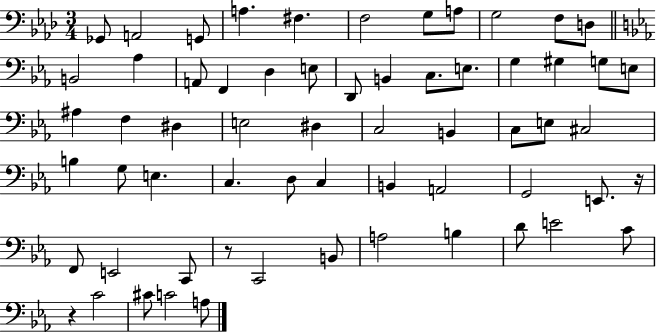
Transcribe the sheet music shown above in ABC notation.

X:1
T:
M:3/4
L:1/8
K:Ab clef=bass
_G,, =A,,4 =G,, | =A,3 ^F,3 | F,4 G, =A, | G,4 F, =D, ||
K:Eb clef=bass
=B,,4 A,2 | =A,, F,,2 D,2 =E, | D,, =B,,2 C,3/2 =E,3/2 | G,2 ^G,2 =G, =E, |
^A,2 F,2 ^D,2 | =E,4 ^D,2 | C,4 =B,,2 | C, =E, ^C,4 |
=B,2 G, =E,3 | C,3 D, C,2 | =B,,2 =A,,4 | G,,4 =E,,3/2 z/2 |
F,, =E,,4 C,, | z C,,4 =B,, | =A,4 =B,2 | D =E4 C |
z2 C4 | ^C =C4 =A, |]